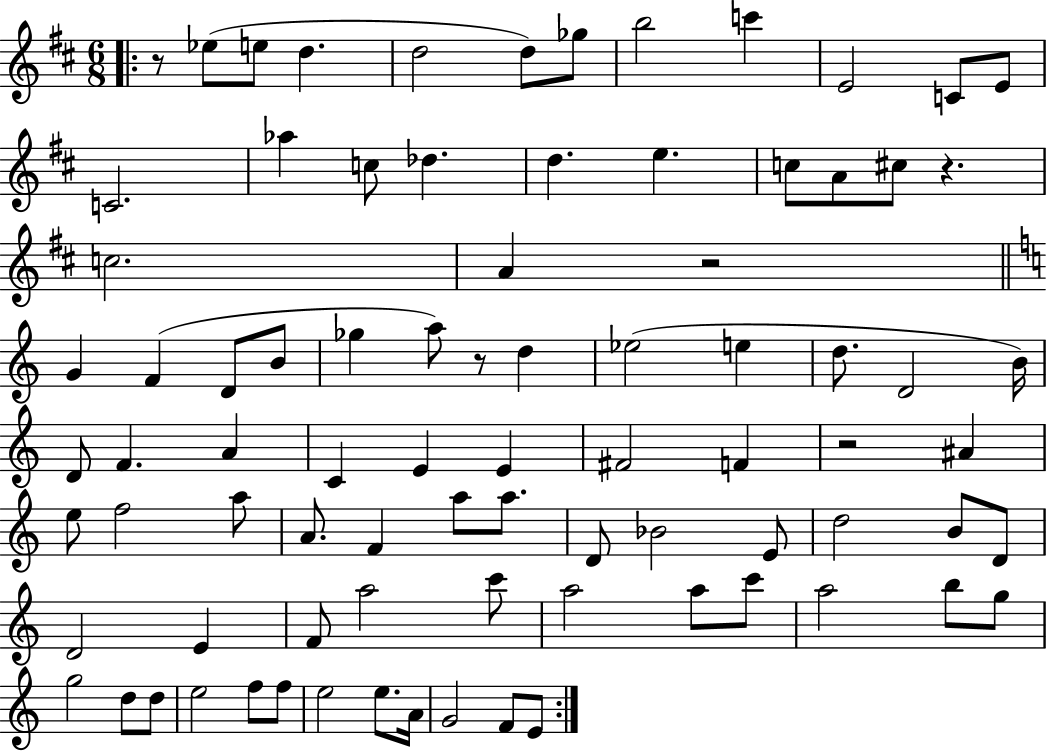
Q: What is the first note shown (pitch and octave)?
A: Eb5